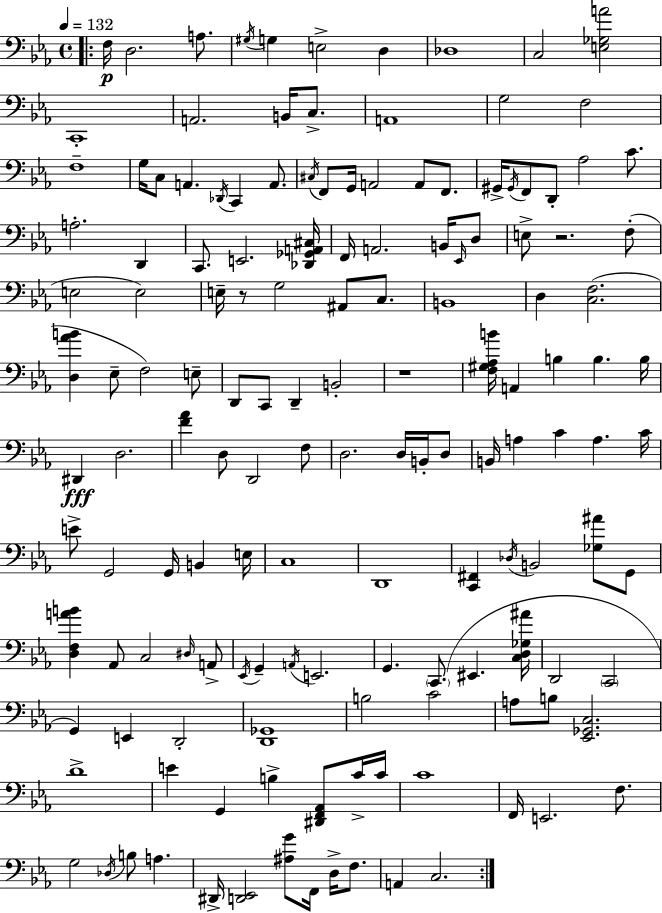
{
  \clef bass
  \time 4/4
  \defaultTimeSignature
  \key ees \major
  \tempo 4 = 132
  \repeat volta 2 { \bar ".|:" f16\p d2. a8. | \acciaccatura { gis16 } g4 e2-> d4 | des1 | c2 <e ges a'>2 | \break c,1-. | a,2. b,16 c8.-> | a,1 | g2 f2 | \break f1-- | g16 c8 a,4. \acciaccatura { des,16 } c,4 a,8. | \acciaccatura { cis16 } f,8 g,16 a,2 a,8 f,8. | gis,16-> \acciaccatura { gis,16 } f,8 d,8-. aes2 c'8. | \break a2.-. d,4 | c,8. e,2. <des, ges, a, cis>16 | f,16 a,2. b,16 \grace { ees,16 } d8 | e8-> r2. f8-.( | \break e2 e2) | e16-- r8 g2 ais,8 c8. | b,1 | d4 <c f>2.( | \break <d aes' b'>4 ees8-- f2) e8-- | d,8 c,8 d,4-- b,2-. | r1 | <f gis aes b'>16 a,4 b4 b4. b16 | \break dis,4\fff d2. | <f' aes'>4 d8 d,2 f8 | d2. d16 b,16-. d8 | b,16 a4 c'4 a4. c'16 | \break e'8-> g,2 g,16 b,4 e16 | c1 | d,1 | <c, fis,>4 \acciaccatura { des16 } b,2 <ges ais'>8 g,8 | \break <d f a' b'>4 aes,8 c2 \grace { dis16 } a,8-> | \acciaccatura { ees,16 } g,4-- \acciaccatura { a,16 } e,2. | g,4. \parenthesize c,8.( eis,4. <c d ges ais'>16 | d,2 \parenthesize c,2 | \break g,4) e,4 d,2-. | <d, ges,>1 | b2 c'2 | a8 b8 <ees, ges, c>2. | \break d'1-> | e'4 g,4 b4-> <dis, f, aes,>8 c'16-> c'16 | c'1 | f,16 e,2. f8. | \break g2 \acciaccatura { des16 } b8 a4. | dis,16-> <d, ees,>2 <ais g'>8 f,16 d16-> f8. | a,4 c2. | }
}